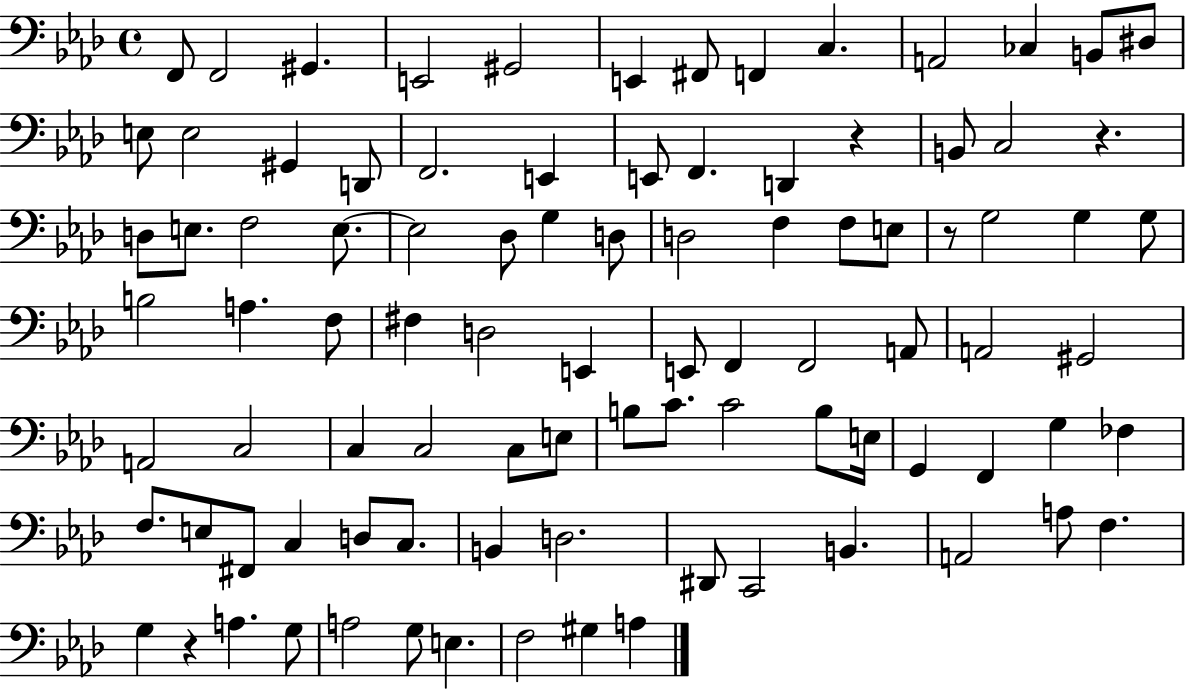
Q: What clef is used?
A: bass